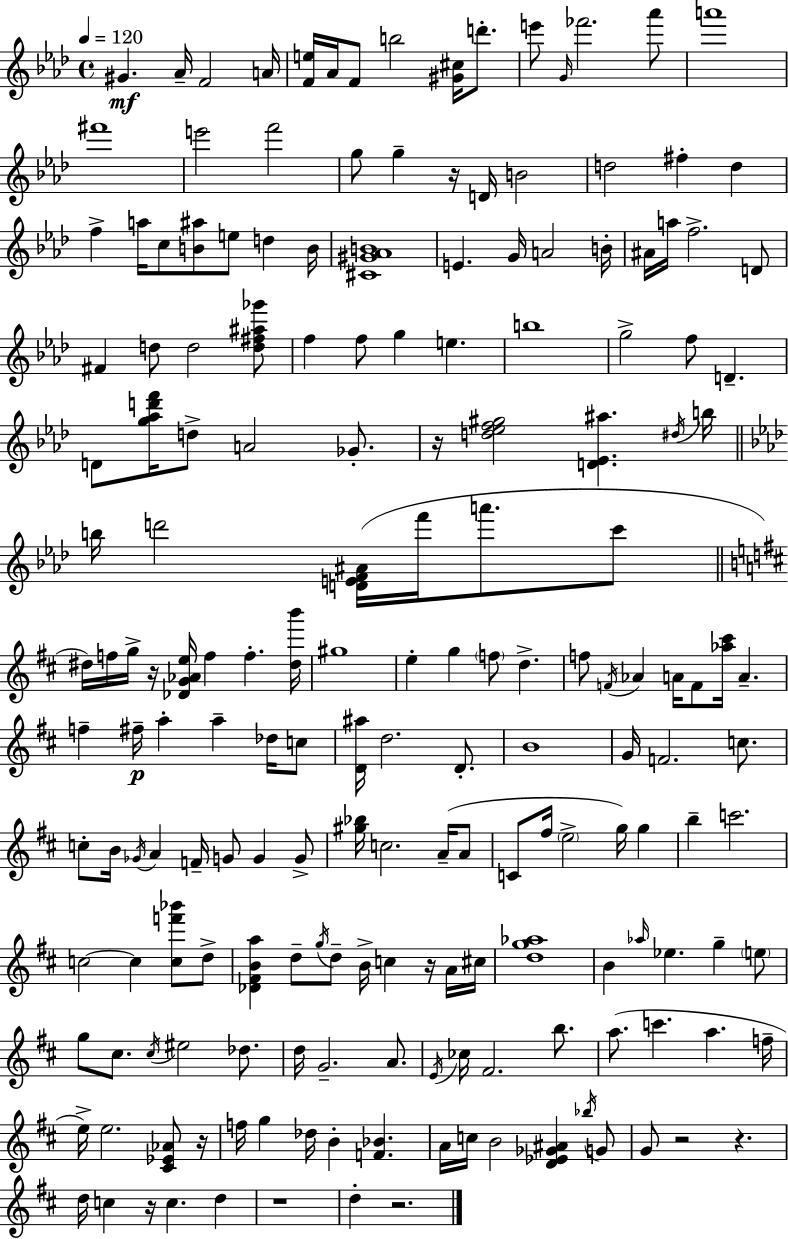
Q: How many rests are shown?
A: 10